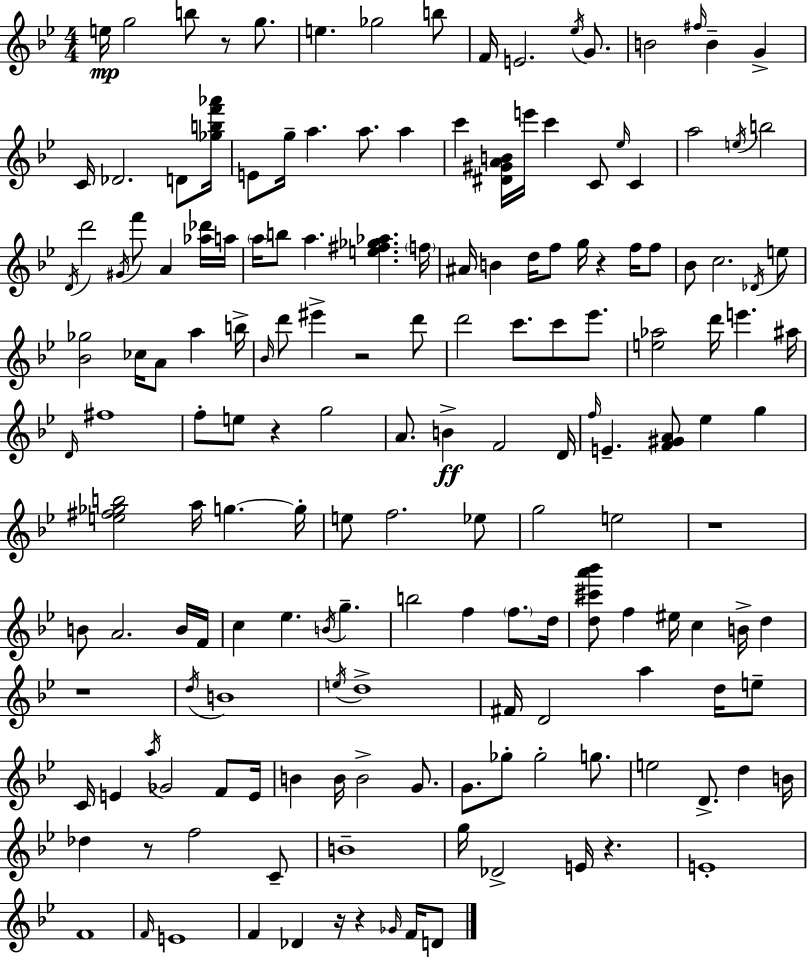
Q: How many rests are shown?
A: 10